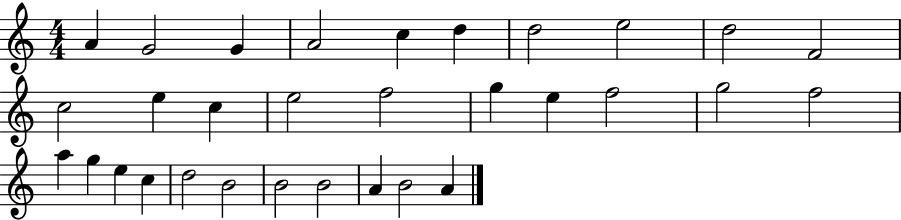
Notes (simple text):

A4/q G4/h G4/q A4/h C5/q D5/q D5/h E5/h D5/h F4/h C5/h E5/q C5/q E5/h F5/h G5/q E5/q F5/h G5/h F5/h A5/q G5/q E5/q C5/q D5/h B4/h B4/h B4/h A4/q B4/h A4/q